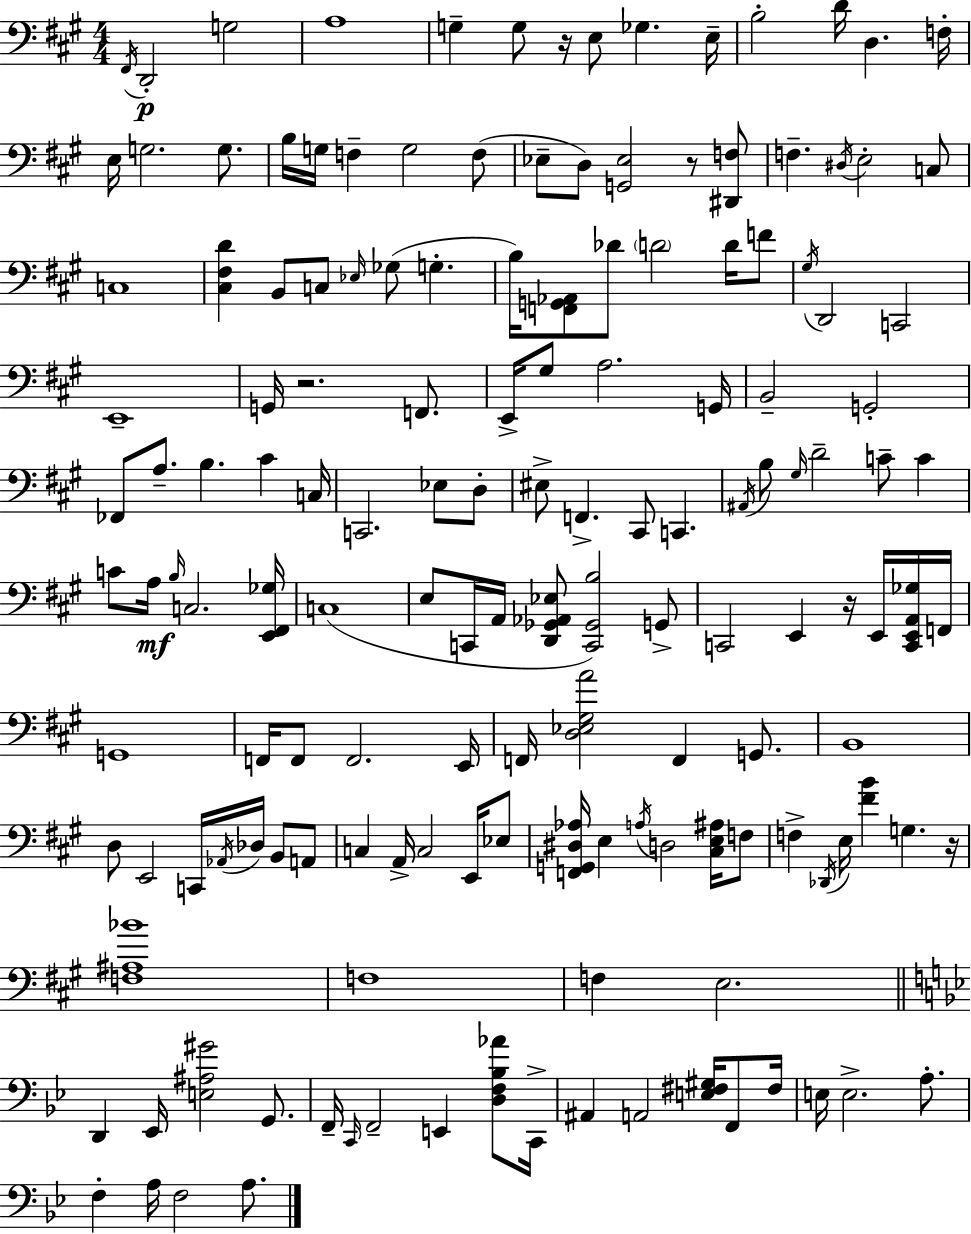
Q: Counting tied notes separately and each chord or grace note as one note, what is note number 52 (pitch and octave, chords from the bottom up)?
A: G2